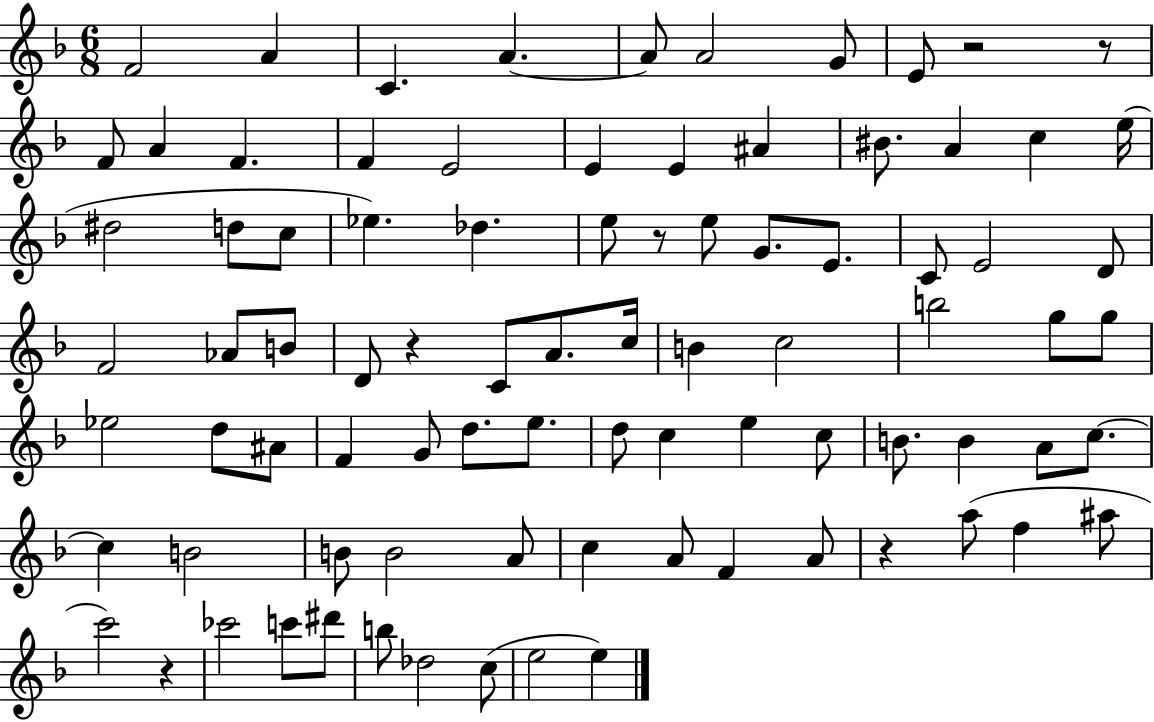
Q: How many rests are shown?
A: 6